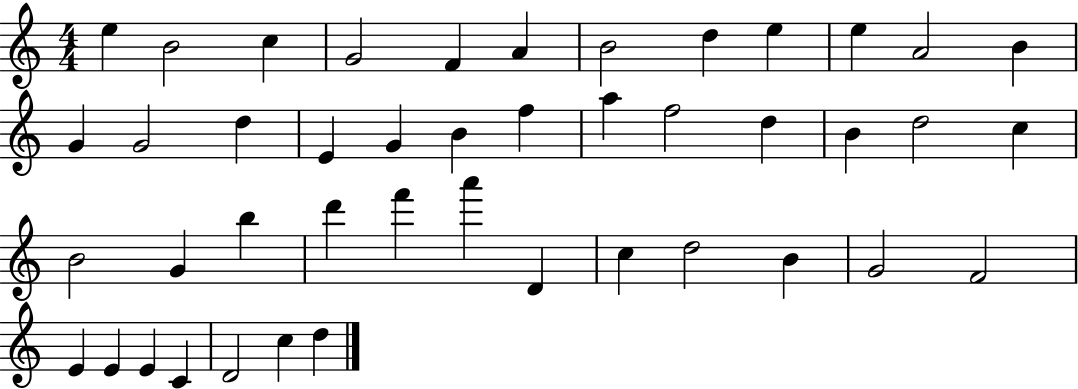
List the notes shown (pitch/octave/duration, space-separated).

E5/q B4/h C5/q G4/h F4/q A4/q B4/h D5/q E5/q E5/q A4/h B4/q G4/q G4/h D5/q E4/q G4/q B4/q F5/q A5/q F5/h D5/q B4/q D5/h C5/q B4/h G4/q B5/q D6/q F6/q A6/q D4/q C5/q D5/h B4/q G4/h F4/h E4/q E4/q E4/q C4/q D4/h C5/q D5/q